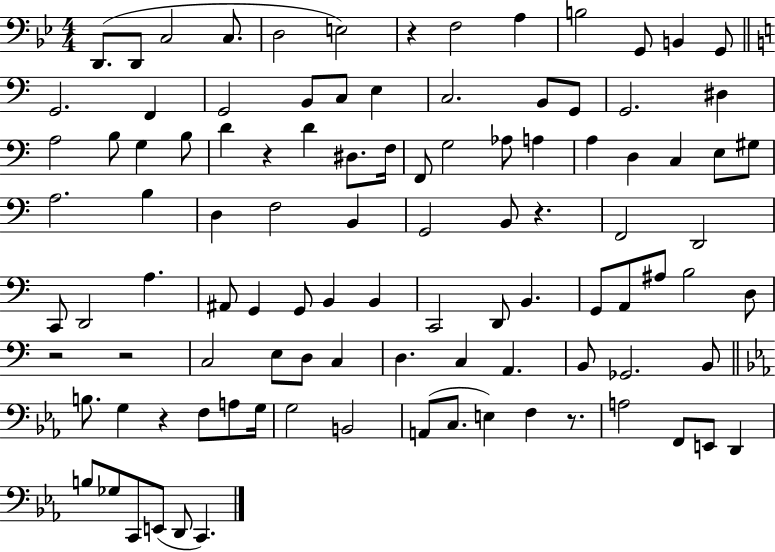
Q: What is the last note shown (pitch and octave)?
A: C2